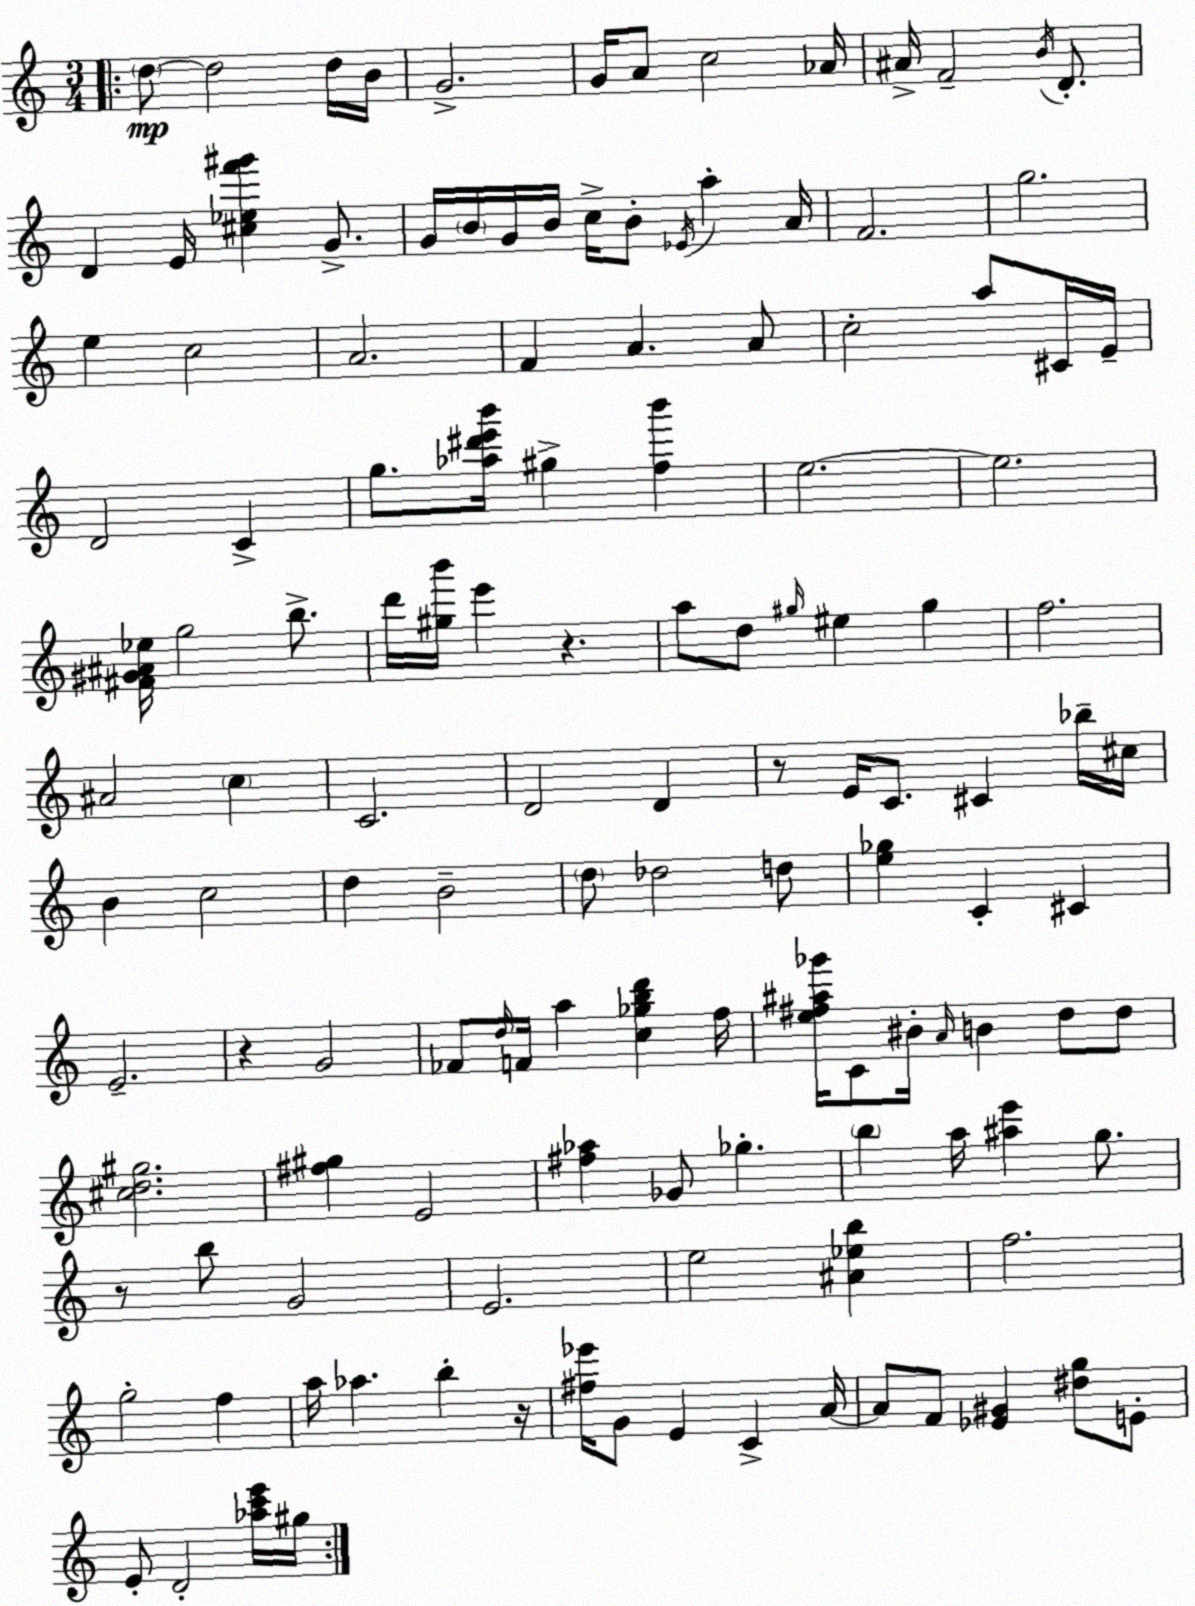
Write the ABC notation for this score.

X:1
T:
M:3/4
L:1/8
K:C
|: !mp!d- d4 d/2 B/2 | !accent!G6 | G/2 A c4 _A/2 | !accent!^A/2 !tenuto!F4 {/B/2} .D3/2 |
D2 E/2 [^c_ef'^g']2 !accent!=G3/2 | G/2 B/2 G/2 B/2 !accent!c/2 .B {/_E/2} .a2 A/2 | F6 | g6 |
e2 c4 | A6 | F2 A3 A | .c4 a ^C/2 !tenuto!E/2 |
D4 !accent!C2 | g3/2 [_a^d'e'b']/2 !accent!^g2 [fb']2 | e6- | e6 |
[^F^G^A_e]/2 =g4 !accent!b3/2 | d'/2 [^gb']/2 e'2 z3 | a d {^g/2} ^e2 ^g2 | f6 |
^A4 c2 | C6 | D4 D2 | z E/2 C3/2 ^C2 !tenuto!_b/2 ^c/2 |
B2 c4 | d2 !tenuto!B4 | d _d4 =d | [e_g]2 .C2 ^C2 |
!tenuto!E6 | z2 G4 | _F {d/2} =F/2 a2 [c_gbd']2 =f/2 | [e^f^a_g']/2 C .^B/2 {=A/2} =B2 d d |
[^cd^g]6 | [^f^g]2 E4 | [^f_a]2 _G ._g3 | b2 a/2 [^ae']2 g3/2 |
z b G4 | E6 | e4 [^A_eb]2 | f6 |
.g4 f2 | a/2 _a3 .b2 z/2 | [^f_e']/2 G =E2 !accent!C2 A/2- | A F [_E^G]2 [^d=g] .=E |
.E .D4 [_ac'e']/2 ^g/2 :|